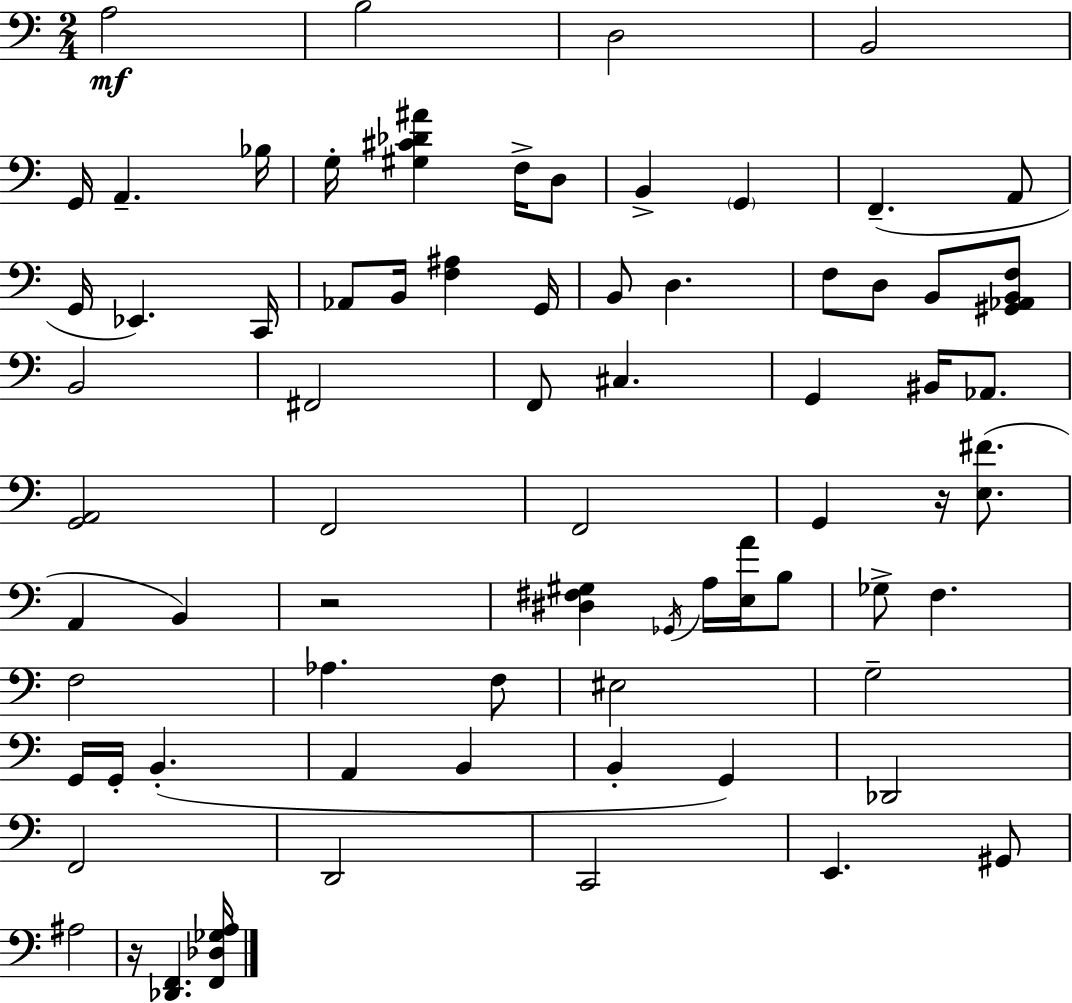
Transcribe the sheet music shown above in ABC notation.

X:1
T:
M:2/4
L:1/8
K:Am clef=bass
!mf!A,4 | B,4 | D,4 | B,,4 |
G,,/2 !tenuto!A,,3 _B,/2 | .G,/2 [^G,^C_D^A]2 !accent!F,/2 =D, | !accent!B,,2 G,,2 | (!tenuto!F,,3 A,, |
G,,/2 _E,,3) C,,/2 | _A,, B,,/2 [F,^A,]2 G,,/2 | B,, D,3 | F, D, B,, [^G,,_A,,B,,F,] |
B,,4 | ^F,,4 | F,, ^C,3 | G,,2 ^B,,/2 _A,,3/2 |
[G,,A,,]4 | F,,4 | F,,4 | G,,2 z/2 ([E,^F]3/2 |
A,,2 B,,2) | z4 | [^D,^F,^G,]2 {/_G,,/2} A,/2 [E,A]/2 B, | !accent!_G, F,3 |
F,4 | _A,3 F, | ^E,4 | !tenuto!G,4 |
G,,/2 .G,,/2 (.B,,3 | A,,2 B,,2 | .B,,2 G,,2) | _D,,4 |
F,,4 | D,,4 | C,,4 | E,,3 ^G,, |
^A,4 | z/2 [_D,,F,,]3 [F,,_D,_G,A,]/2 |]